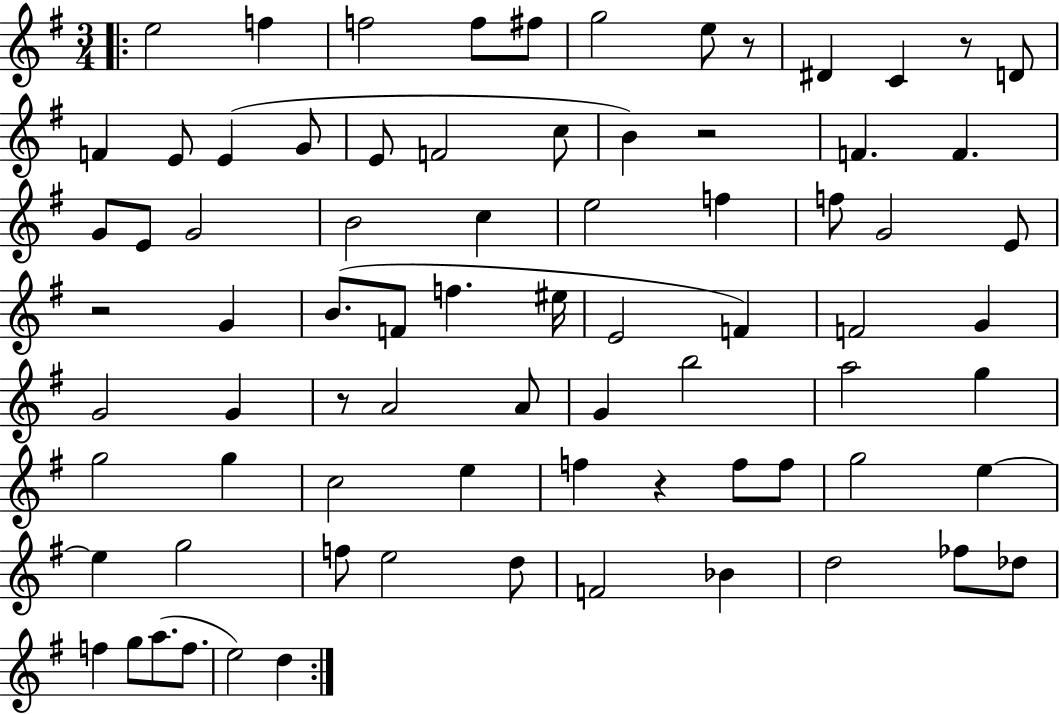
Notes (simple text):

E5/h F5/q F5/h F5/e F#5/e G5/h E5/e R/e D#4/q C4/q R/e D4/e F4/q E4/e E4/q G4/e E4/e F4/h C5/e B4/q R/h F4/q. F4/q. G4/e E4/e G4/h B4/h C5/q E5/h F5/q F5/e G4/h E4/e R/h G4/q B4/e. F4/e F5/q. E#5/s E4/h F4/q F4/h G4/q G4/h G4/q R/e A4/h A4/e G4/q B5/h A5/h G5/q G5/h G5/q C5/h E5/q F5/q R/q F5/e F5/e G5/h E5/q E5/q G5/h F5/e E5/h D5/e F4/h Bb4/q D5/h Fb5/e Db5/e F5/q G5/e A5/e. F5/e. E5/h D5/q